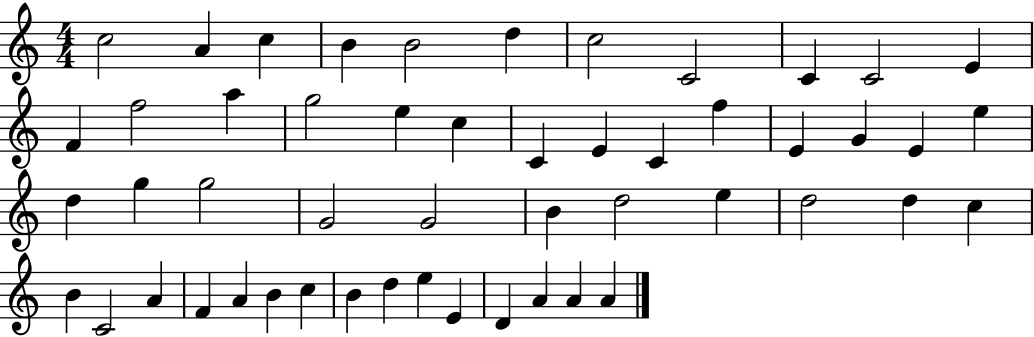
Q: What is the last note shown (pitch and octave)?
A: A4